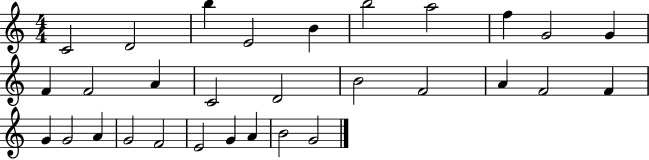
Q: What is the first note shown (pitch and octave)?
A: C4